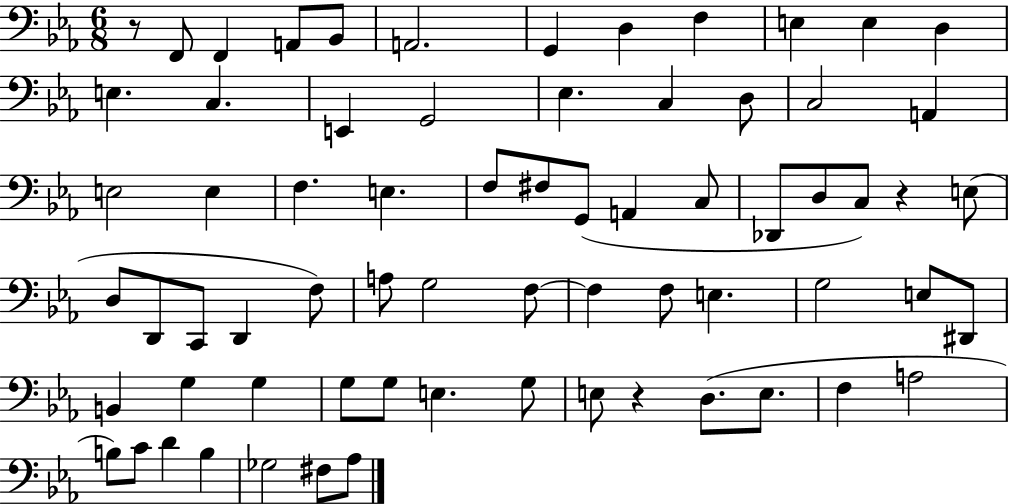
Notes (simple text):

R/e F2/e F2/q A2/e Bb2/e A2/h. G2/q D3/q F3/q E3/q E3/q D3/q E3/q. C3/q. E2/q G2/h Eb3/q. C3/q D3/e C3/h A2/q E3/h E3/q F3/q. E3/q. F3/e F#3/e G2/e A2/q C3/e Db2/e D3/e C3/e R/q E3/e D3/e D2/e C2/e D2/q F3/e A3/e G3/h F3/e F3/q F3/e E3/q. G3/h E3/e D#2/e B2/q G3/q G3/q G3/e G3/e E3/q. G3/e E3/e R/q D3/e. E3/e. F3/q A3/h B3/e C4/e D4/q B3/q Gb3/h F#3/e Ab3/e